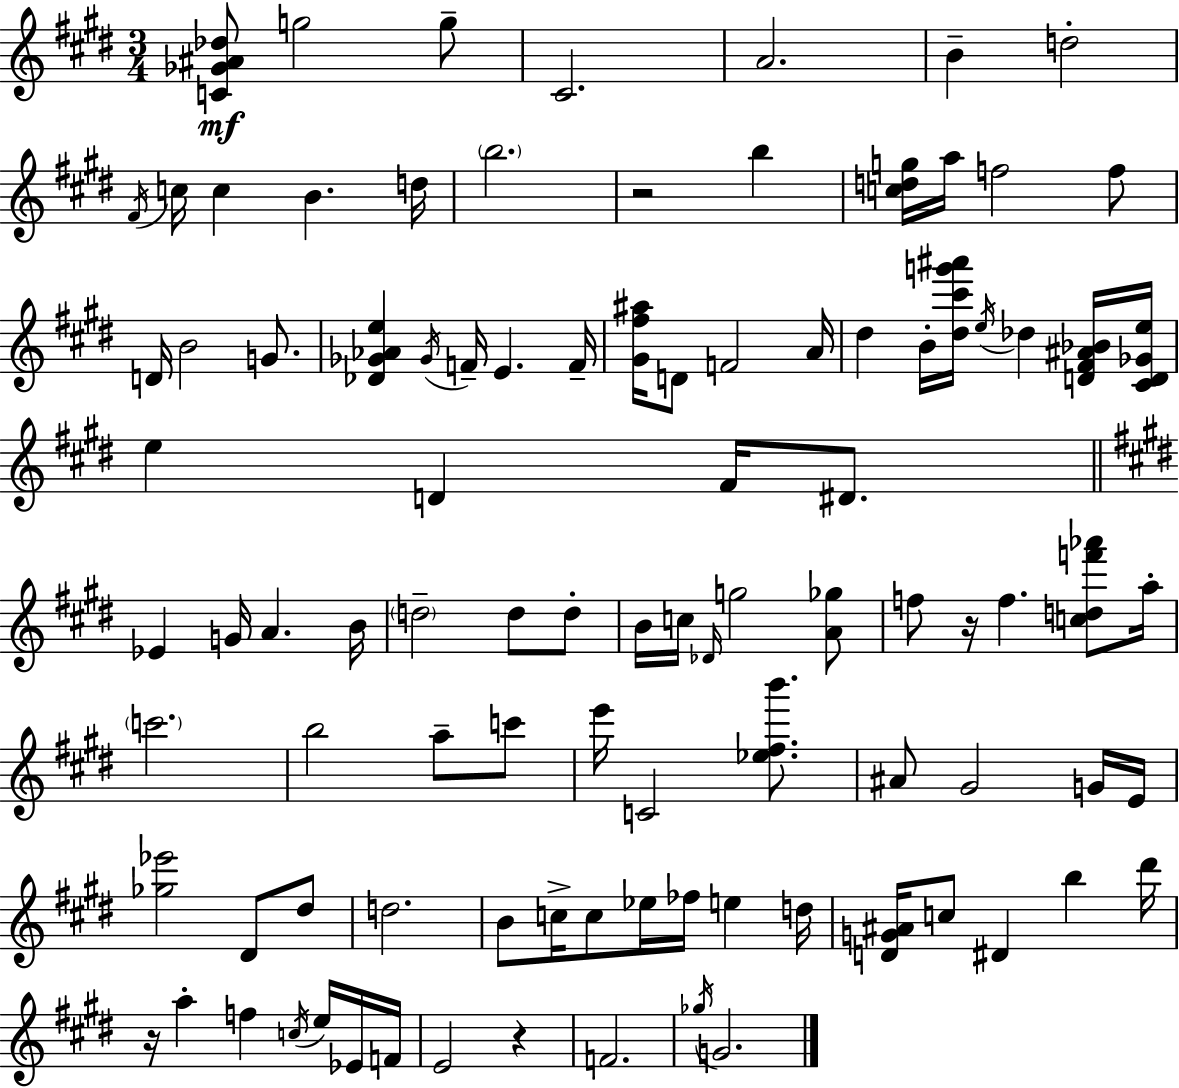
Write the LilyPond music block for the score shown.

{
  \clef treble
  \numericTimeSignature
  \time 3/4
  \key e \major
  <c' ges' ais' des''>8\mf g''2 g''8-- | cis'2. | a'2. | b'4-- d''2-. | \break \acciaccatura { fis'16 } c''16 c''4 b'4. d''16 | \parenthesize b''2. | r2 b''4 | <c'' d'' g''>16 a''16 f''2 f''8 | \break d'16 b'2 g'8. | <des' ges' aes' e''>4 \acciaccatura { ges'16 } f'16-- e'4. f'16-- | <gis' fis'' ais''>16 d'8 f'2 a'16 | dis''4 b'16-. <dis'' cis''' g''' ais'''>16 \acciaccatura { e''16 } des''4 <d' fis' ais' bes'>16 <cis' d' ges' e''>16 | \break e''4 d'4 fis'16 dis'8. | \bar "||" \break \key e \major ees'4 g'16 a'4. b'16 | \parenthesize d''2-- d''8 d''8-. | b'16 c''16 \grace { des'16 } g''2 <a' ges''>8 | f''8 r16 f''4. <c'' d'' f''' aes'''>8 a''16-. | \break \parenthesize c'''2. | b''2 a''8-- c'''8 | e'''16 c'2 <ees'' fis'' b'''>8. | ais'8 gis'2 g'16 e'16 | \break <ges'' ees'''>2 dis'8 dis''8 | d''2. | b'8 c''16-> c''8 ees''16 fes''16 e''4 d''16 | <d' g' ais'>16 c''8 dis'4 b''4 dis'''16 | \break r16 a''4-. f''4 \acciaccatura { c''16 } e''16 ees'16 f'16 | e'2 r4 | f'2. | \acciaccatura { ges''16 } g'2. | \break \bar "|."
}